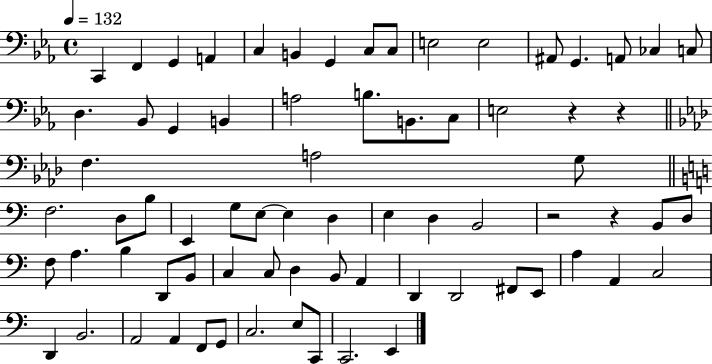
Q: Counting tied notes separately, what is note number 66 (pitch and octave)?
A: E3